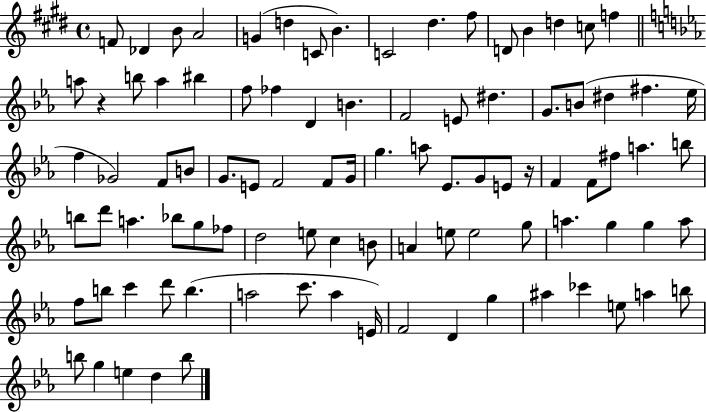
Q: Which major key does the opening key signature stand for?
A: E major